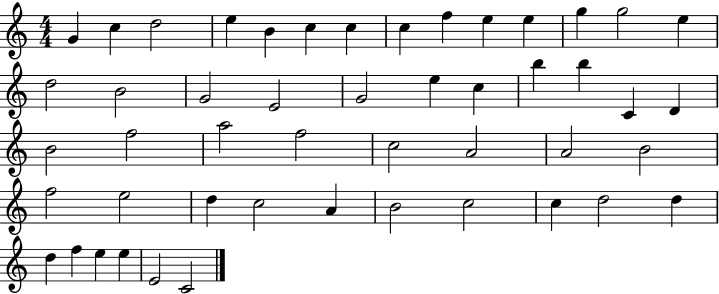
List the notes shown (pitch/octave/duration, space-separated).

G4/q C5/q D5/h E5/q B4/q C5/q C5/q C5/q F5/q E5/q E5/q G5/q G5/h E5/q D5/h B4/h G4/h E4/h G4/h E5/q C5/q B5/q B5/q C4/q D4/q B4/h F5/h A5/h F5/h C5/h A4/h A4/h B4/h F5/h E5/h D5/q C5/h A4/q B4/h C5/h C5/q D5/h D5/q D5/q F5/q E5/q E5/q E4/h C4/h